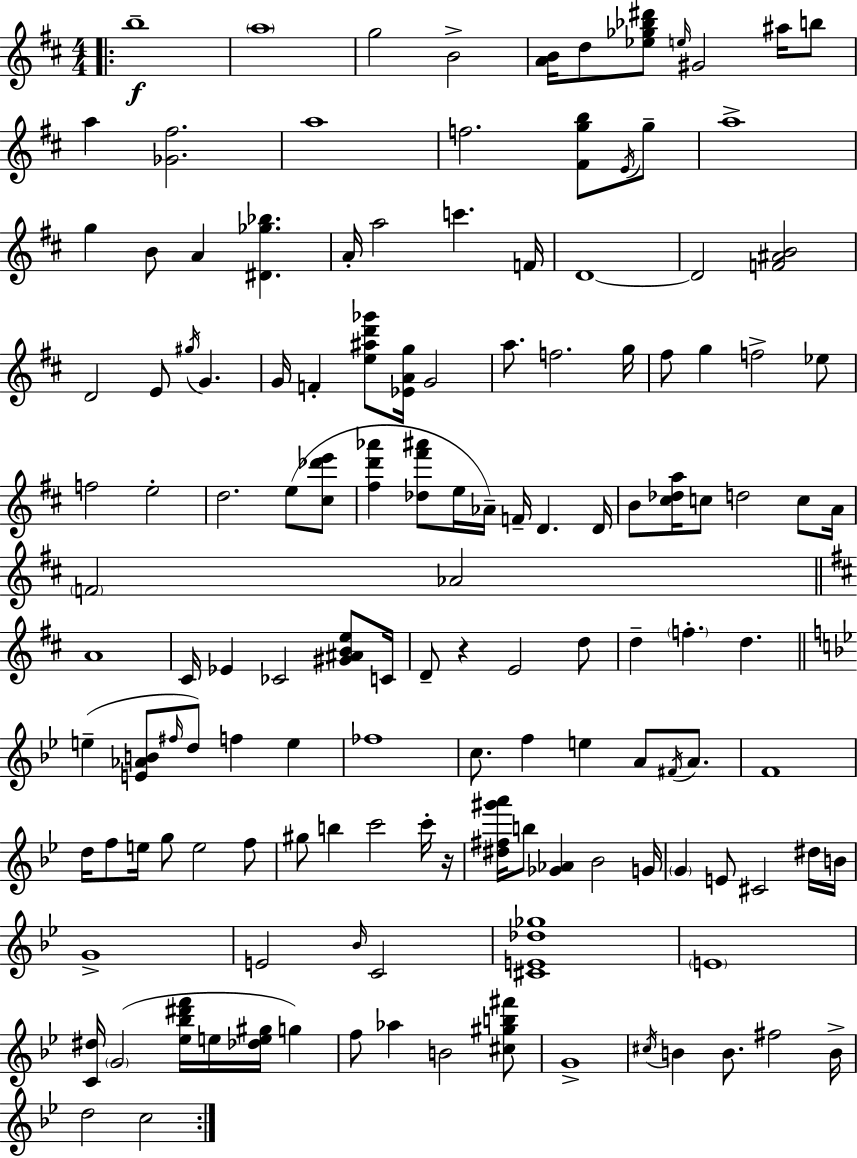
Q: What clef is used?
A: treble